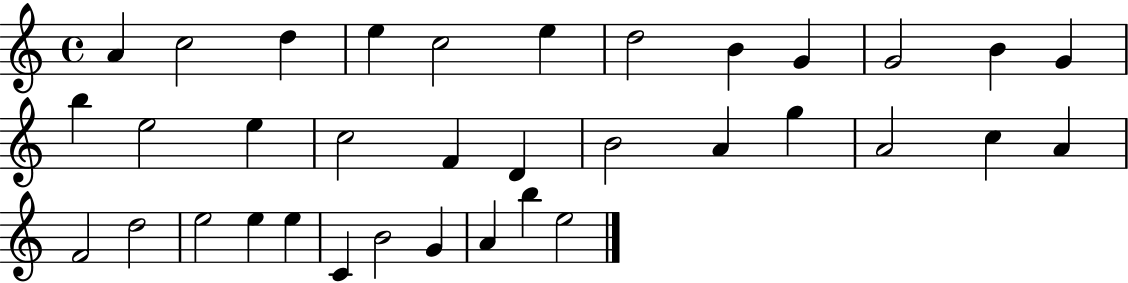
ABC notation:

X:1
T:
M:C
L:1/8
K:C
A2 c4 d2 | e2 c4 e2 | d4 B2 G2 | G4 B2 G2 |
b2 e4 e2 | c4 F2 D2 | B4 A2 g2 | A4 c2 A2 |
F4 d4 | e4 e2 e2 | C2 B4 G2 | A2 b2 e4 |]